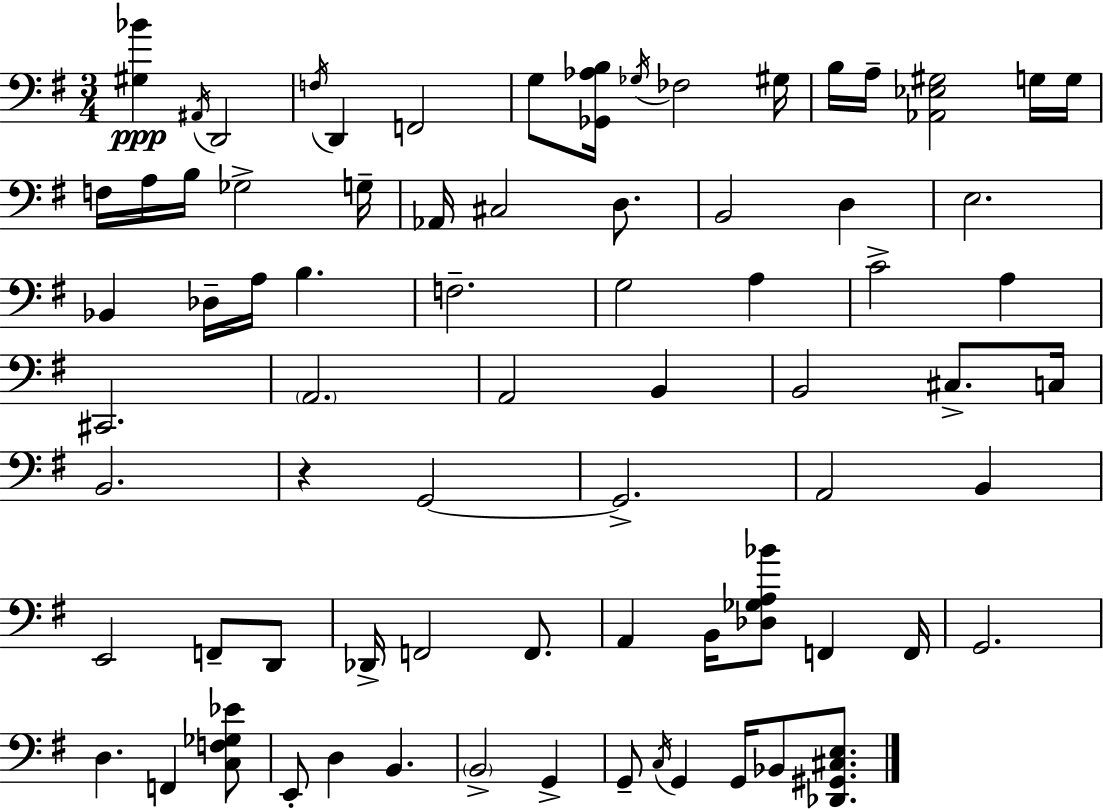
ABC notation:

X:1
T:
M:3/4
L:1/8
K:Em clef=bass
!ppp![^G,_B]2 {/^A,,/2} D,,4 | {/=F,/2} D,,2 =F,,4 | G, [_G,,_A,B,]/2 {/_G,/2} _F,4 ^G,/2 | B,/2 !tenuto!A,/2 [_A,,_E,^G,]4 =G,/2 =G,/2 |
=F,/2 A,/2 B,/2 !accent!_G,4 !tenuto!=G,/2 | _A,,/2 ^C,4 D,3/2 | B,,4 D,2 | E,6 |
_B,,2 !tenuto!_D,/2 A,/2 =B,3 | !tenuto!=F,6 | G,4 A,2 | !accent!C4 A,2 |
^C,,6 | A,,6 | A,,4 B,,2 | B,,4 !accent!^C,3/2 =C,/2 |
B,,6 | z2 G,,4- | !accent!G,,6 | A,,4 B,,2 |
E,,4 !tenuto!=F,, D,, | !accent!_D,,/2 =F,,4 =F,,3/2 | A,,2 B,,/2 [_D,_G,A,_B] =F,,2 =F,,/2 | G,,6 |
D,3 =F,,2 [C,=F,_G,_E] | .E,, D,2 B,,3 | !accent!B,,4 !accent!G,,2 | !tenuto!G,, {/C,/2} G,,2 G,,/2 _B,, [_D,,^G,,^C,E,]3/2 |]